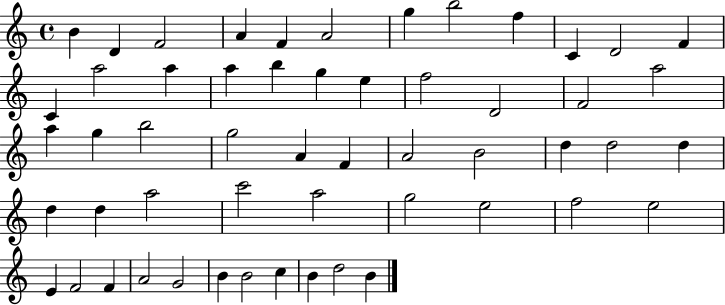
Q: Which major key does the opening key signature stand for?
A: C major